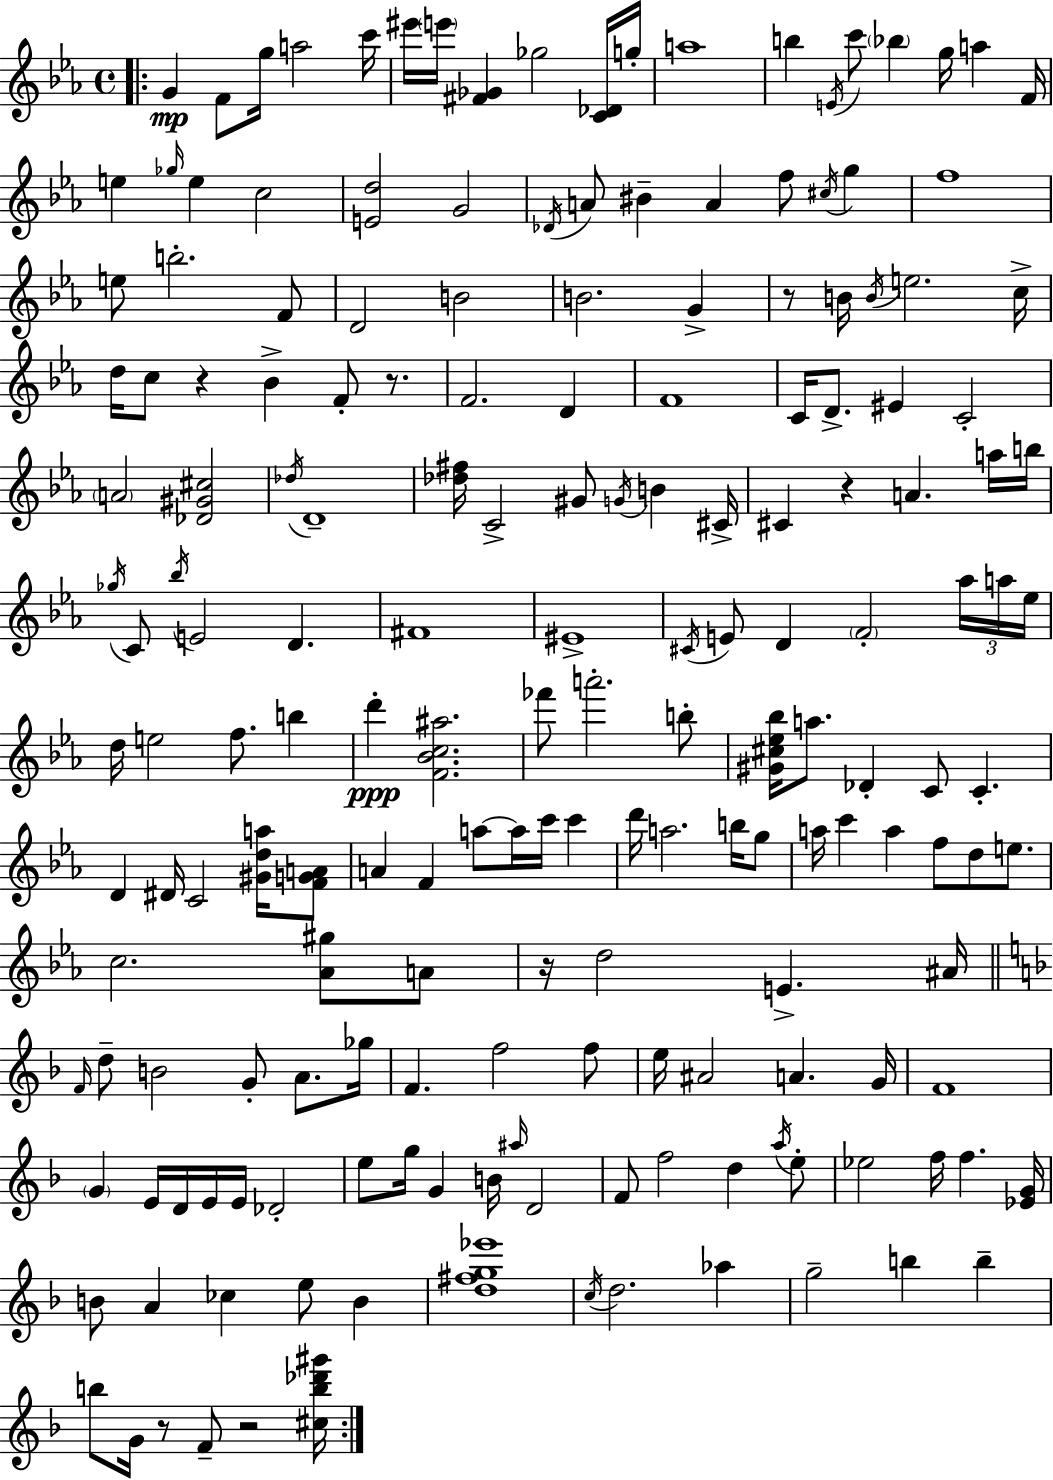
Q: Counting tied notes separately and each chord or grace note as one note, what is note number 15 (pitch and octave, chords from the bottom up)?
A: C6